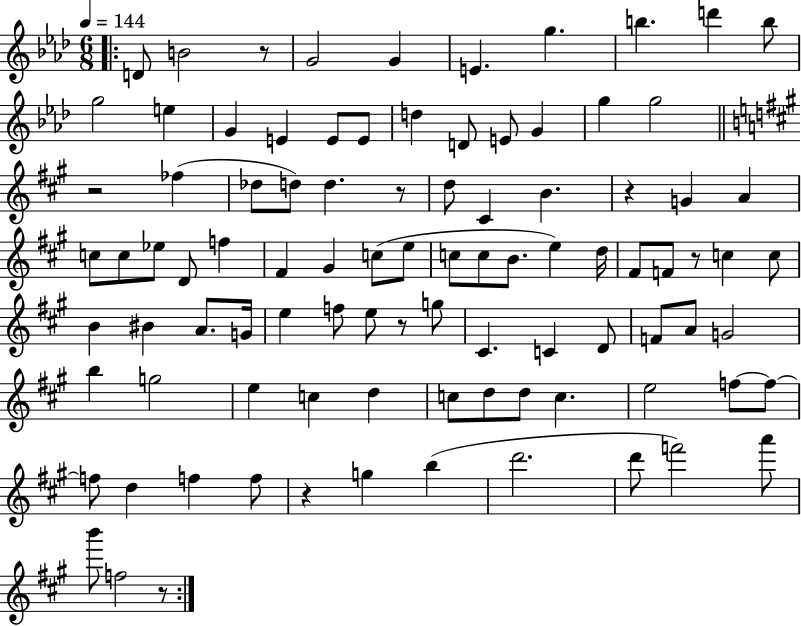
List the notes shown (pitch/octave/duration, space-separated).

D4/e B4/h R/e G4/h G4/q E4/q. G5/q. B5/q. D6/q B5/e G5/h E5/q G4/q E4/q E4/e E4/e D5/q D4/e E4/e G4/q G5/q G5/h R/h Fb5/q Db5/e D5/e D5/q. R/e D5/e C#4/q B4/q. R/q G4/q A4/q C5/e C5/e Eb5/e D4/e F5/q F#4/q G#4/q C5/e E5/e C5/e C5/e B4/e. E5/q D5/s F#4/e F4/e R/e C5/q C5/e B4/q B#4/q A4/e. G4/s E5/q F5/e E5/e R/e G5/e C#4/q. C4/q D4/e F4/e A4/e G4/h B5/q G5/h E5/q C5/q D5/q C5/e D5/e D5/e C5/q. E5/h F5/e F5/e F5/e D5/q F5/q F5/e R/q G5/q B5/q D6/h. D6/e F6/h A6/e B6/e F5/h R/e